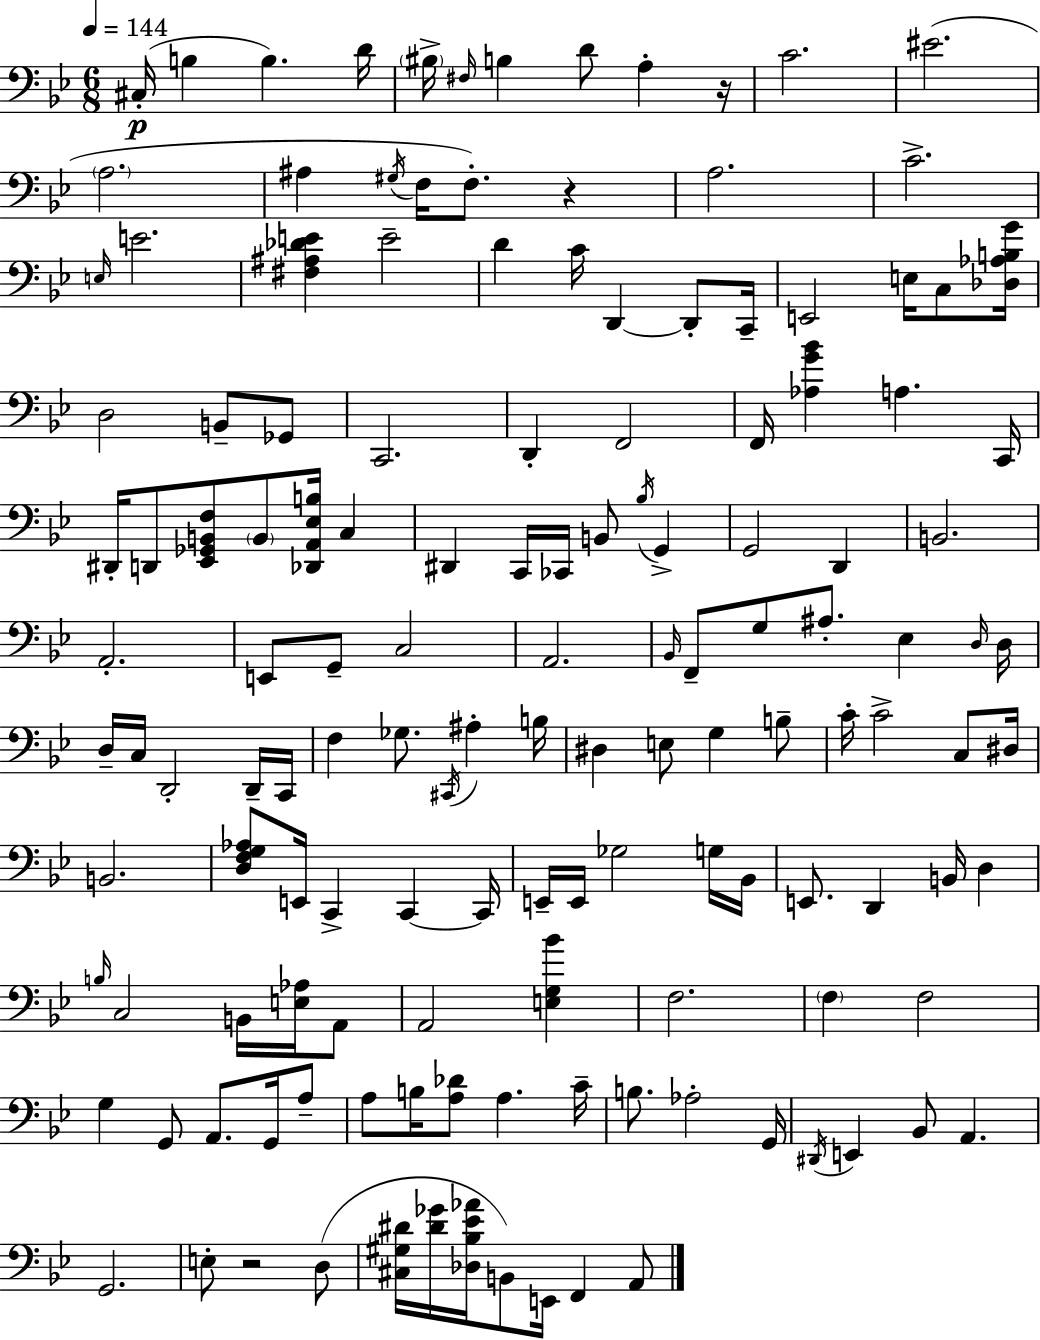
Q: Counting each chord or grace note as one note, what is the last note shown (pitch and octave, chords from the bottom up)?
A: A2